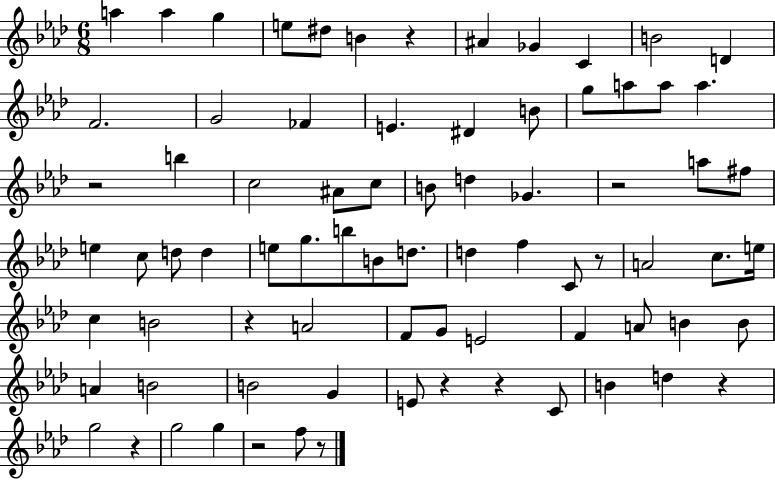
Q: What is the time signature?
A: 6/8